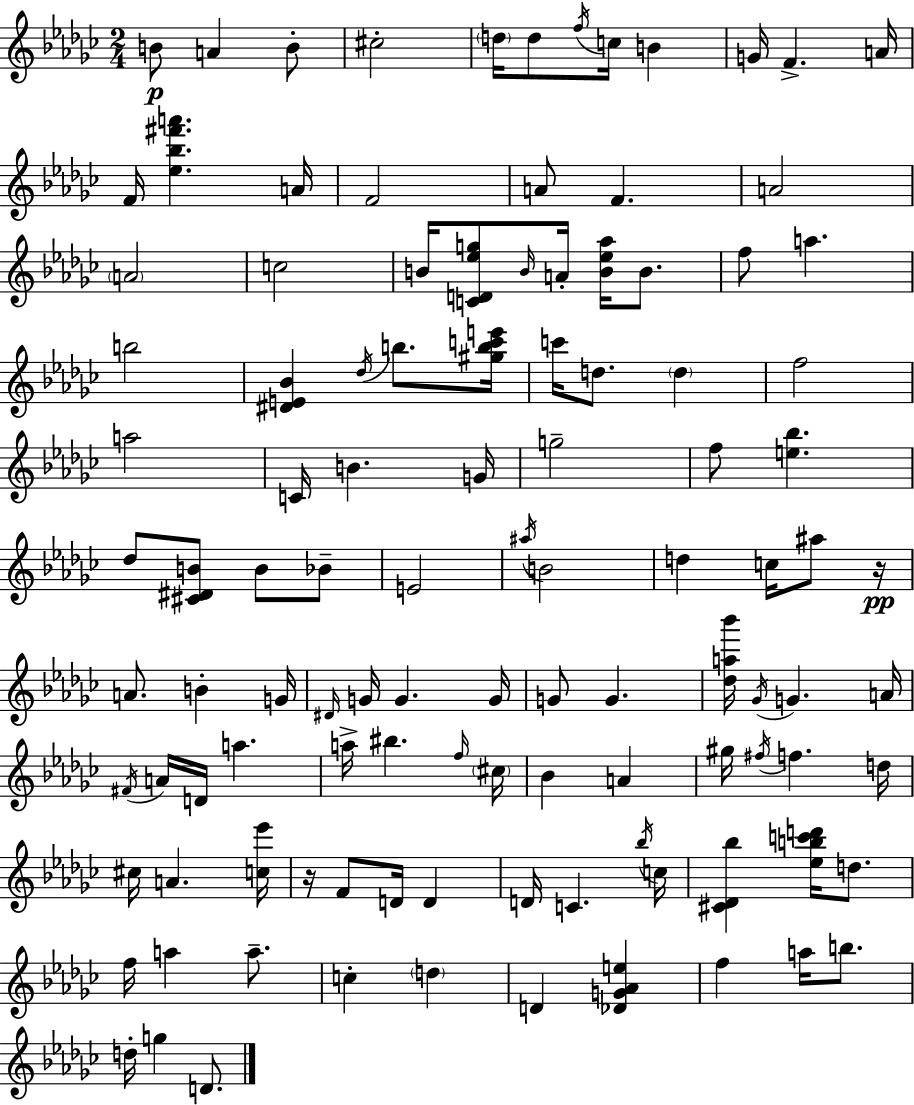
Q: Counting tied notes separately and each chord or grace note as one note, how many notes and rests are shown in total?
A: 110